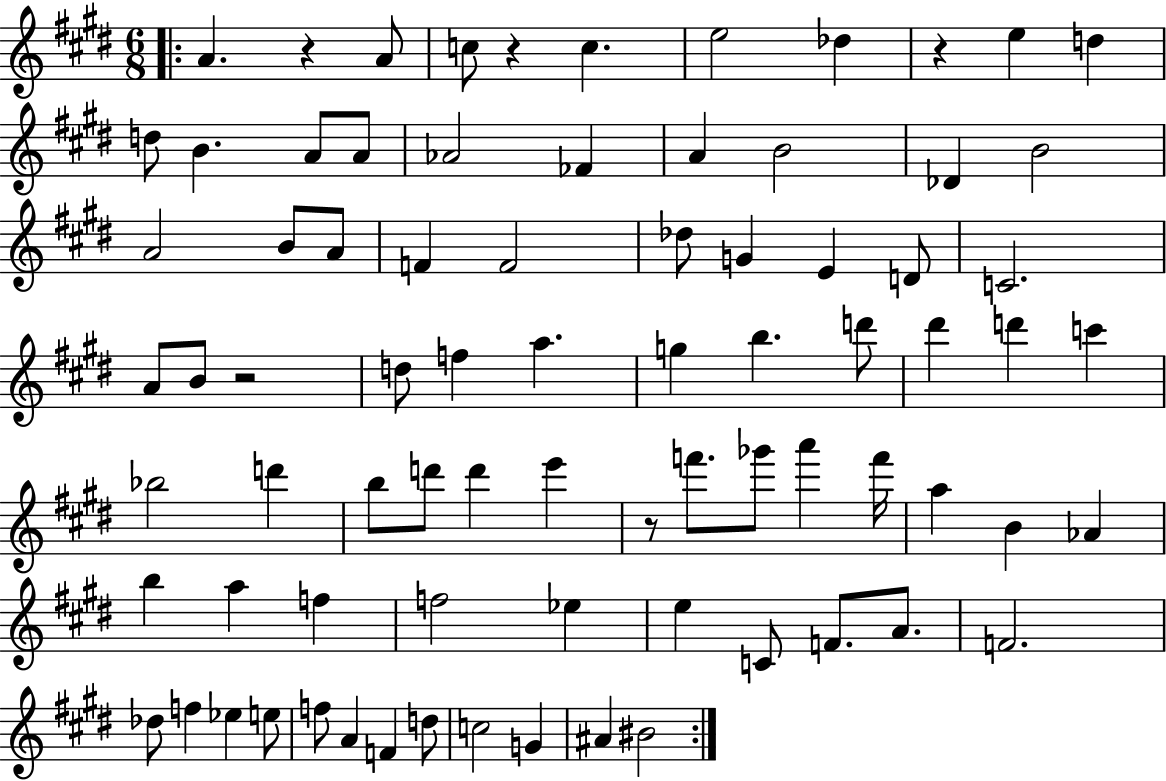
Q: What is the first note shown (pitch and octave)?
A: A4